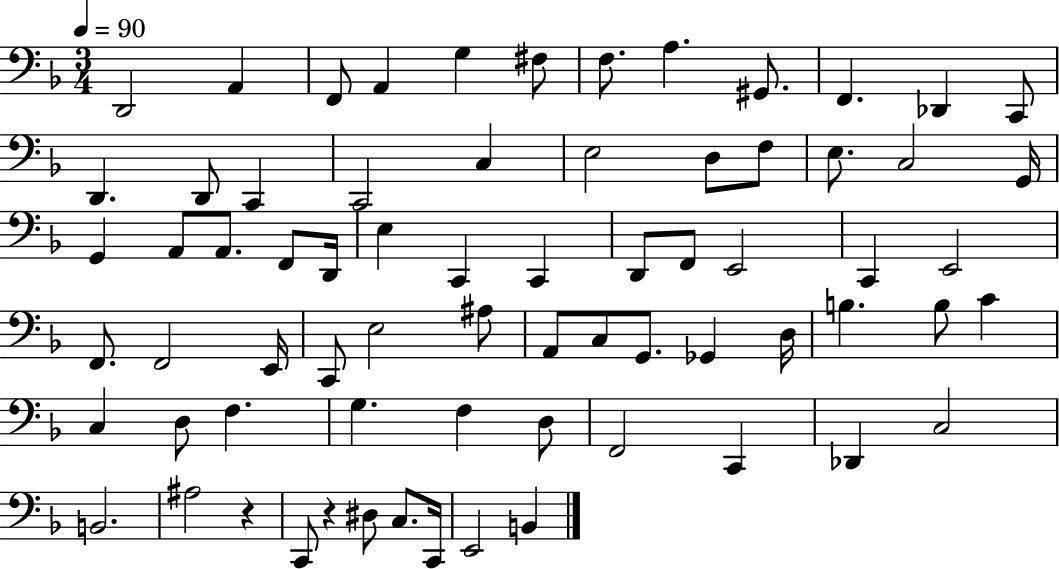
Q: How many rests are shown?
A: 2